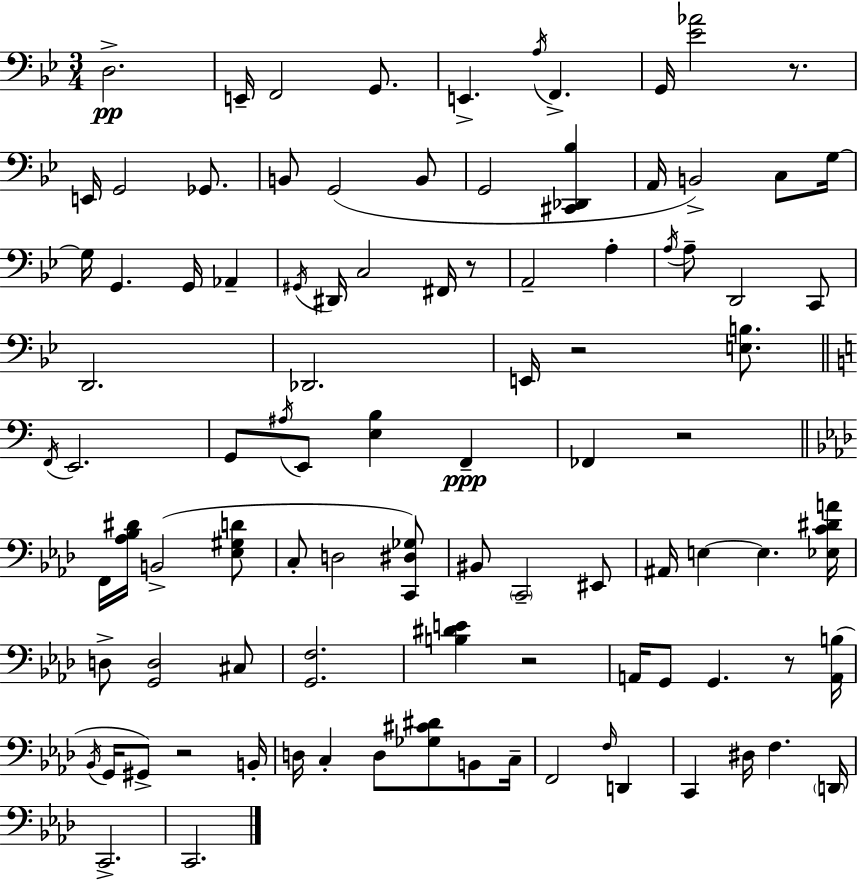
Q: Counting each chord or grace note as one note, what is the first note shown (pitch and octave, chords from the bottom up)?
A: D3